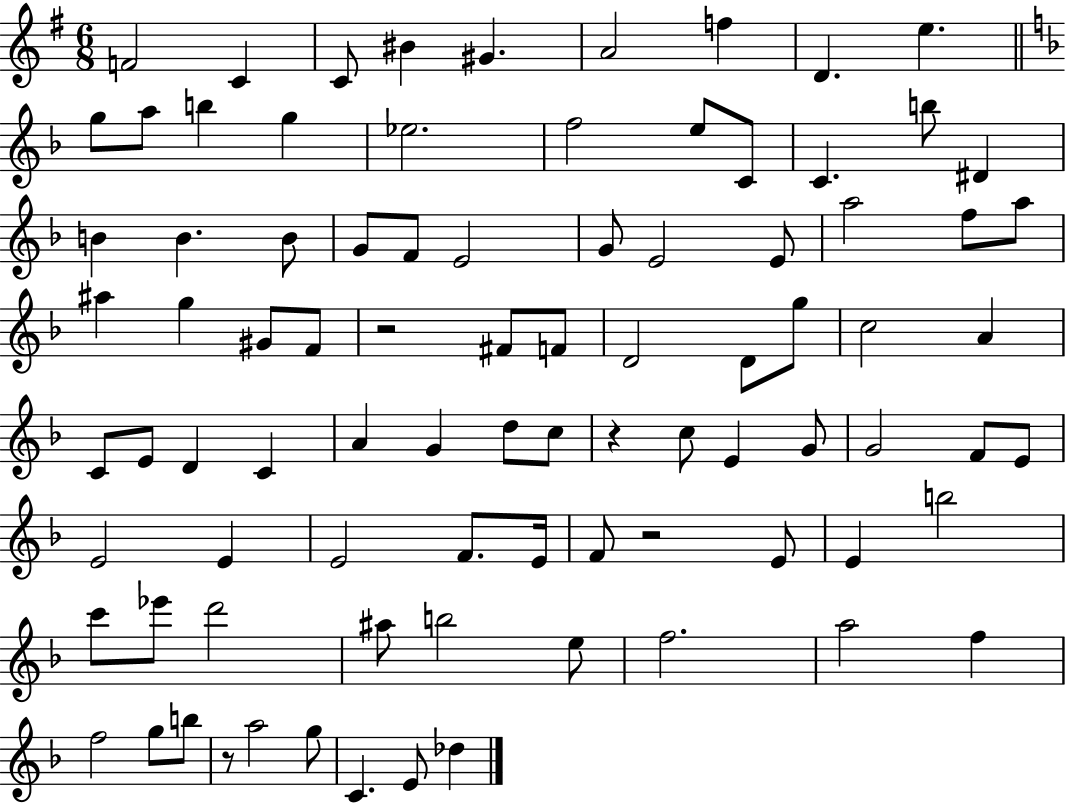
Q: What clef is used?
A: treble